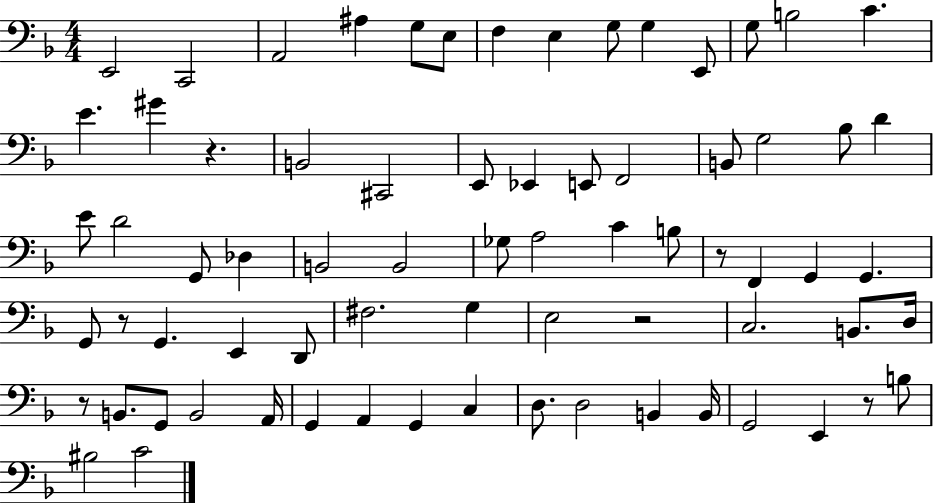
E2/h C2/h A2/h A#3/q G3/e E3/e F3/q E3/q G3/e G3/q E2/e G3/e B3/h C4/q. E4/q. G#4/q R/q. B2/h C#2/h E2/e Eb2/q E2/e F2/h B2/e G3/h Bb3/e D4/q E4/e D4/h G2/e Db3/q B2/h B2/h Gb3/e A3/h C4/q B3/e R/e F2/q G2/q G2/q. G2/e R/e G2/q. E2/q D2/e F#3/h. G3/q E3/h R/h C3/h. B2/e. D3/s R/e B2/e. G2/e B2/h A2/s G2/q A2/q G2/q C3/q D3/e. D3/h B2/q B2/s G2/h E2/q R/e B3/e B#3/h C4/h